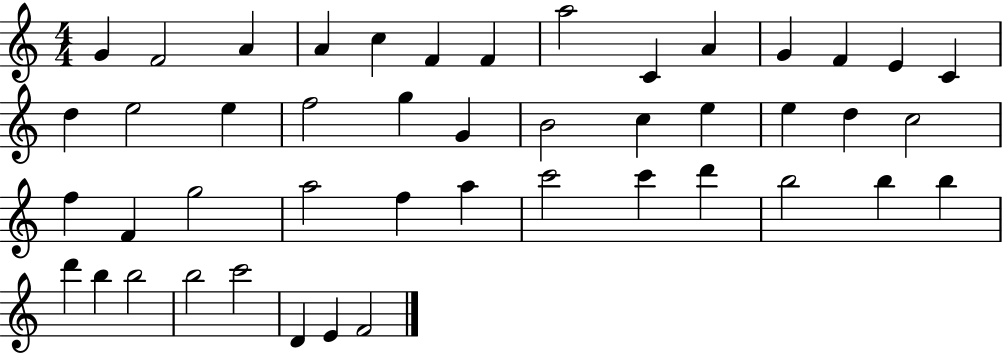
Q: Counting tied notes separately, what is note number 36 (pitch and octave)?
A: B5